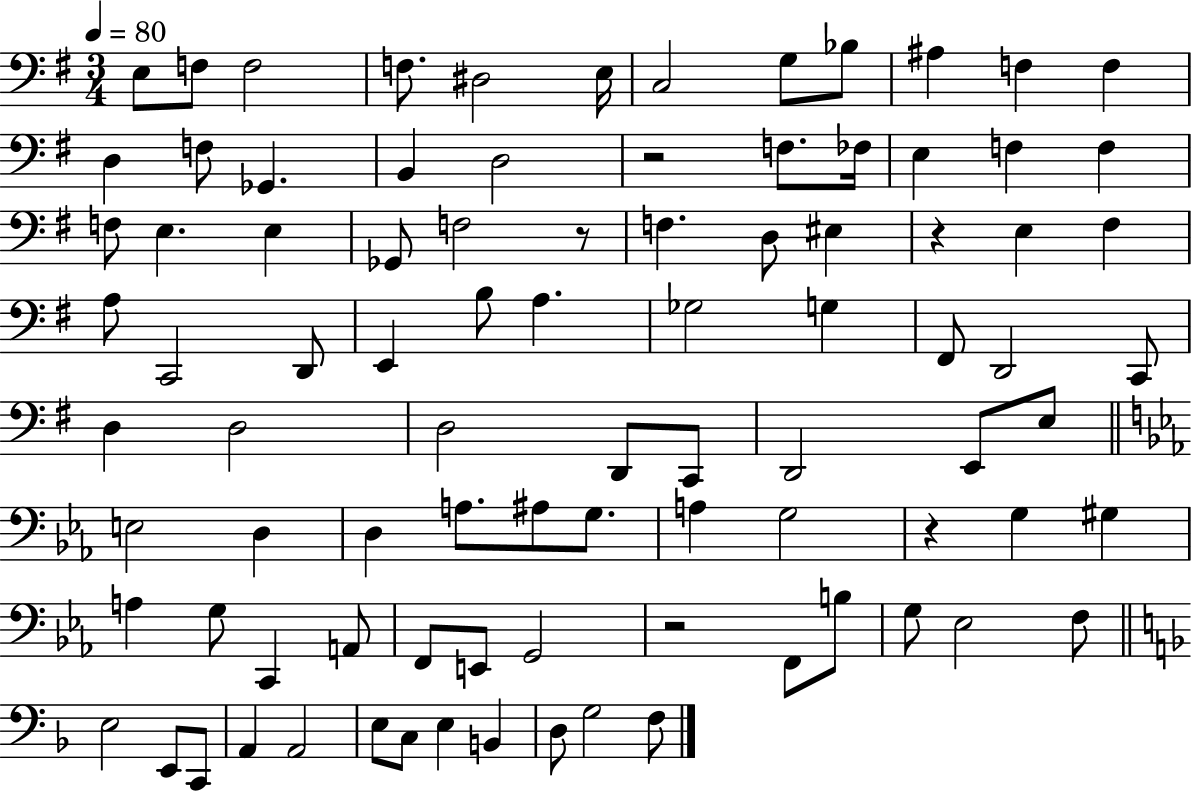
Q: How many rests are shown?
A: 5